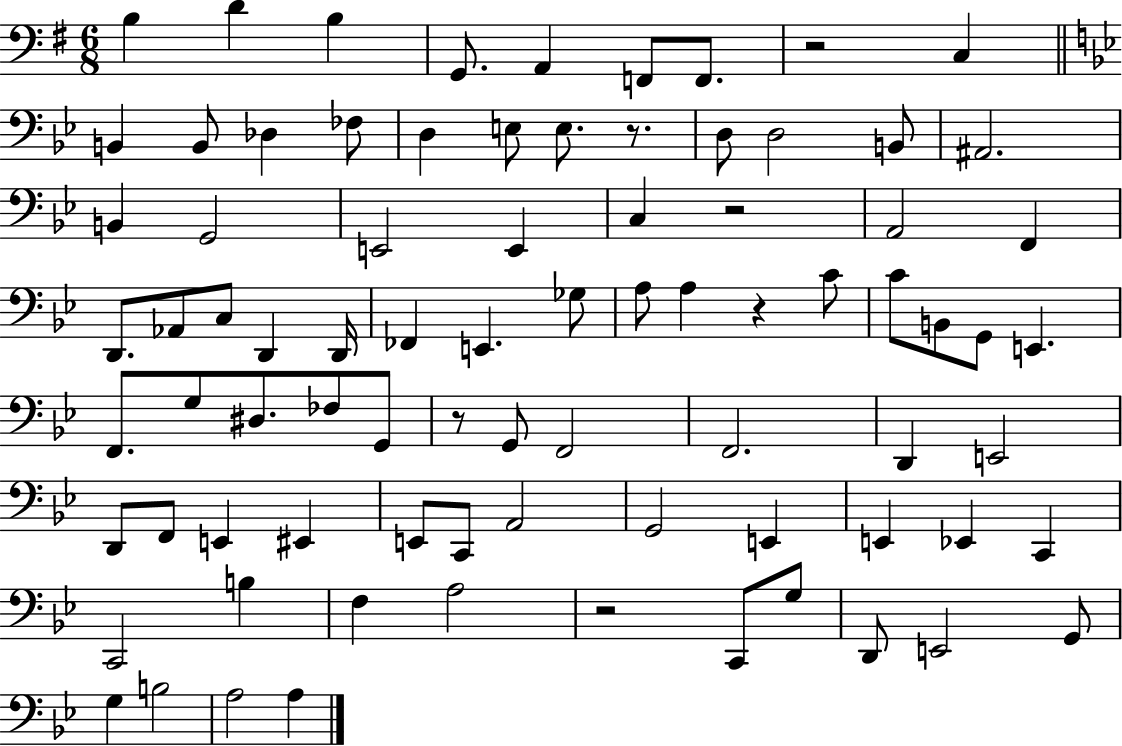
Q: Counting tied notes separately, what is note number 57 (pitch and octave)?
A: C2